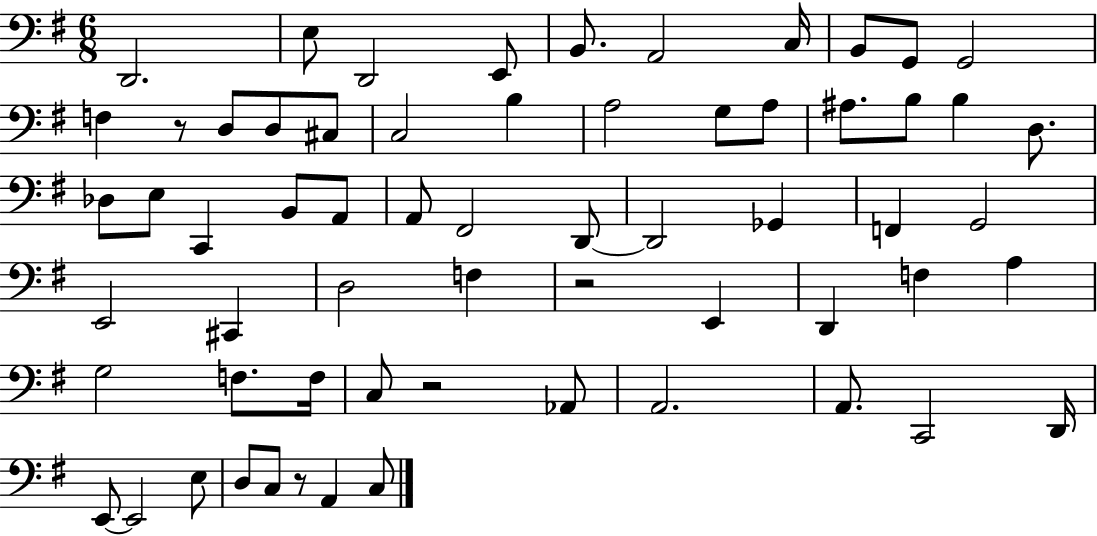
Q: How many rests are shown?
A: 4